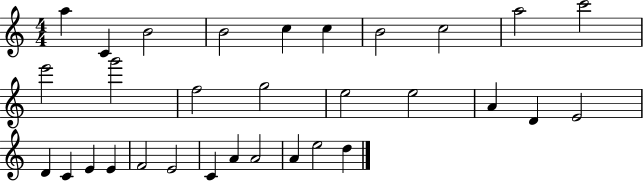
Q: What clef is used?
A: treble